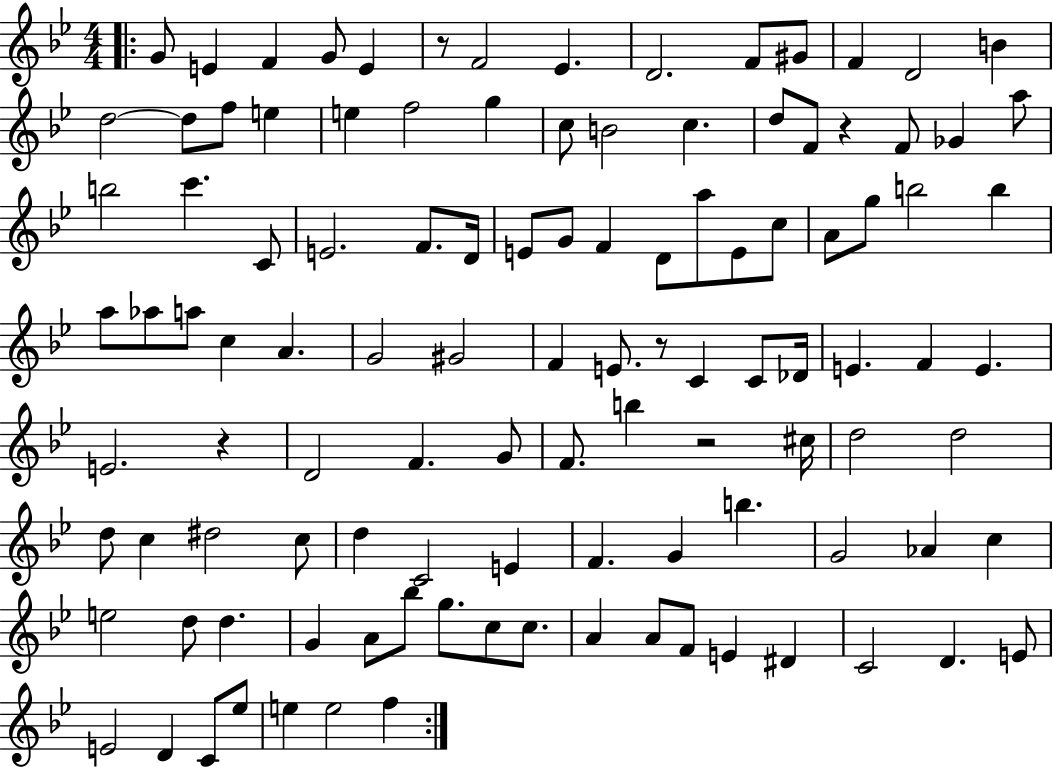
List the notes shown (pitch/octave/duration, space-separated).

G4/e E4/q F4/q G4/e E4/q R/e F4/h Eb4/q. D4/h. F4/e G#4/e F4/q D4/h B4/q D5/h D5/e F5/e E5/q E5/q F5/h G5/q C5/e B4/h C5/q. D5/e F4/e R/q F4/e Gb4/q A5/e B5/h C6/q. C4/e E4/h. F4/e. D4/s E4/e G4/e F4/q D4/e A5/e E4/e C5/e A4/e G5/e B5/h B5/q A5/e Ab5/e A5/e C5/q A4/q. G4/h G#4/h F4/q E4/e. R/e C4/q C4/e Db4/s E4/q. F4/q E4/q. E4/h. R/q D4/h F4/q. G4/e F4/e. B5/q R/h C#5/s D5/h D5/h D5/e C5/q D#5/h C5/e D5/q C4/h E4/q F4/q. G4/q B5/q. G4/h Ab4/q C5/q E5/h D5/e D5/q. G4/q A4/e Bb5/e G5/e. C5/e C5/e. A4/q A4/e F4/e E4/q D#4/q C4/h D4/q. E4/e E4/h D4/q C4/e Eb5/e E5/q E5/h F5/q